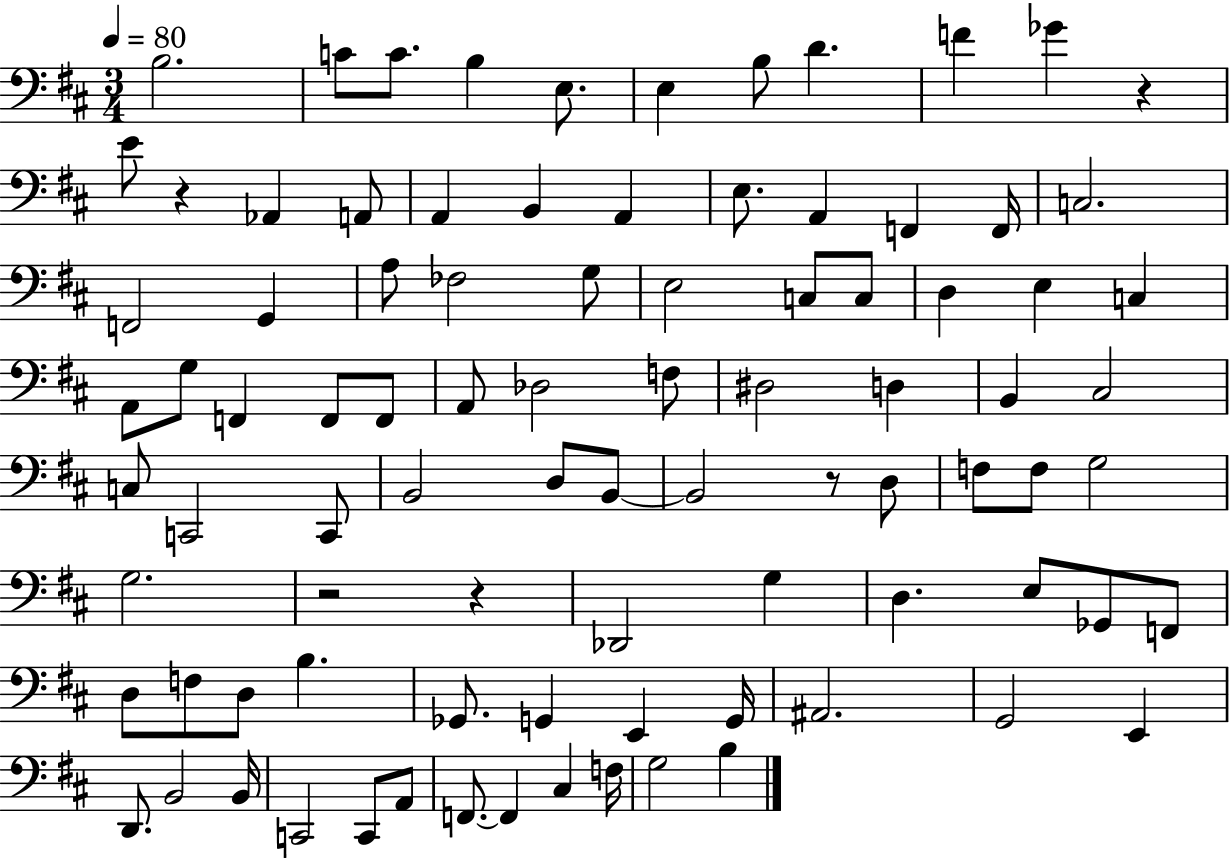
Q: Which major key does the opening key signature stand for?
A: D major